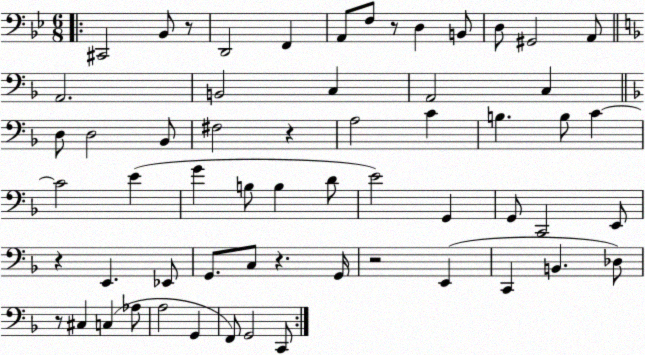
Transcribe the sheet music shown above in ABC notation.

X:1
T:
M:6/8
L:1/8
K:Bb clef=bass
|: ^C,,4 B,, z | D,,4 F,,2 | A,, F, z D,2 =B,, | D, ^G,,4 A,, ||
K:F clef=bass
A,,6 | =B,,4 C,2 | A,,4 C,2 ||
K:F clef=bass
D, D,4 B,, | ^F,4 z2 | A,4 C2 | =B,3 =B, C2- |
C4 (E2 | G2 =B, =B,2 D | E4) G,,2 | G,, C,,4 E,, |
z2 E,,3 _E,, | G,,3/2 C, z3 G,,/2 | z4 (E,,2 | C,,2 =B,,3 _D,) |
z ^C,2 (=C,2 _A, | A,4 G,,2 | F,,) G,,4 C,, :|